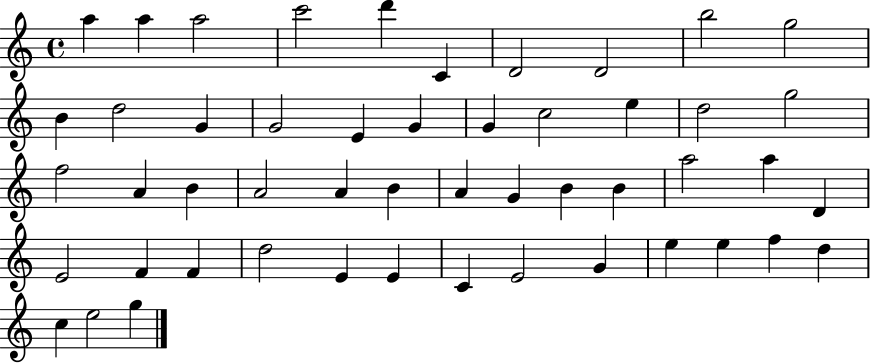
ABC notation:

X:1
T:
M:C
L:1/8
K:C
a2 a2 a4 | c'4 d'2 C2 | D4 D4 | b4 g4 |
B2 d4 G2 | G4 E2 G2 | G2 c4 e2 | d4 g4 |
f4 A2 B2 | A4 A2 B2 | A2 G2 B2 B2 | a4 a2 D2 |
E4 F2 F2 | d4 E2 E2 | C2 E4 G2 | e2 e2 f2 d2 |
c2 e4 g2 |]